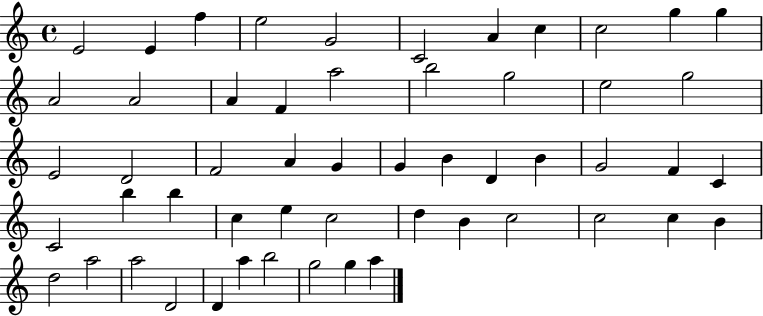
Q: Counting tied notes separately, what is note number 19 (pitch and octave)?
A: E5